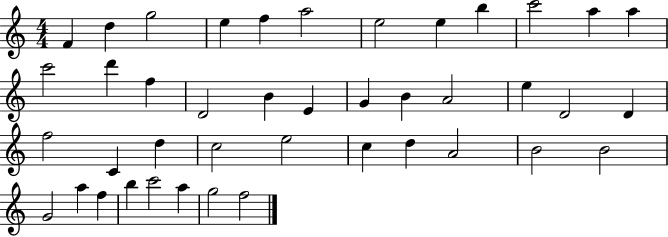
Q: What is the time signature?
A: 4/4